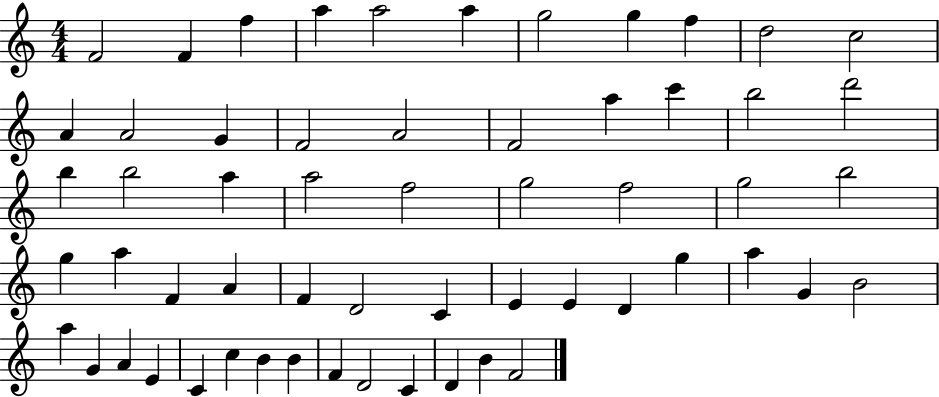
{
  \clef treble
  \numericTimeSignature
  \time 4/4
  \key c \major
  f'2 f'4 f''4 | a''4 a''2 a''4 | g''2 g''4 f''4 | d''2 c''2 | \break a'4 a'2 g'4 | f'2 a'2 | f'2 a''4 c'''4 | b''2 d'''2 | \break b''4 b''2 a''4 | a''2 f''2 | g''2 f''2 | g''2 b''2 | \break g''4 a''4 f'4 a'4 | f'4 d'2 c'4 | e'4 e'4 d'4 g''4 | a''4 g'4 b'2 | \break a''4 g'4 a'4 e'4 | c'4 c''4 b'4 b'4 | f'4 d'2 c'4 | d'4 b'4 f'2 | \break \bar "|."
}